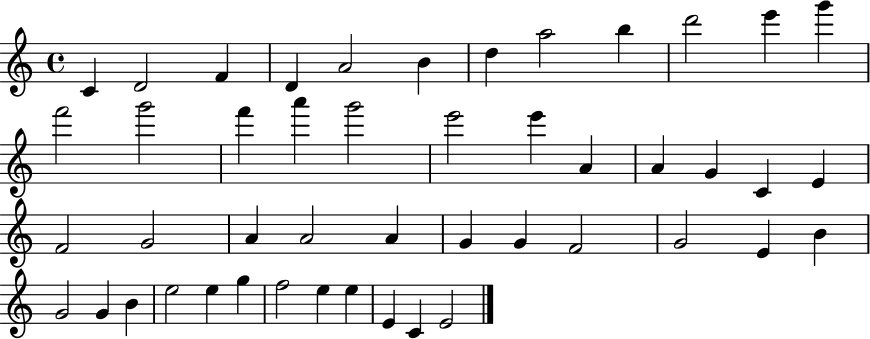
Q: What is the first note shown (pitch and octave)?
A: C4